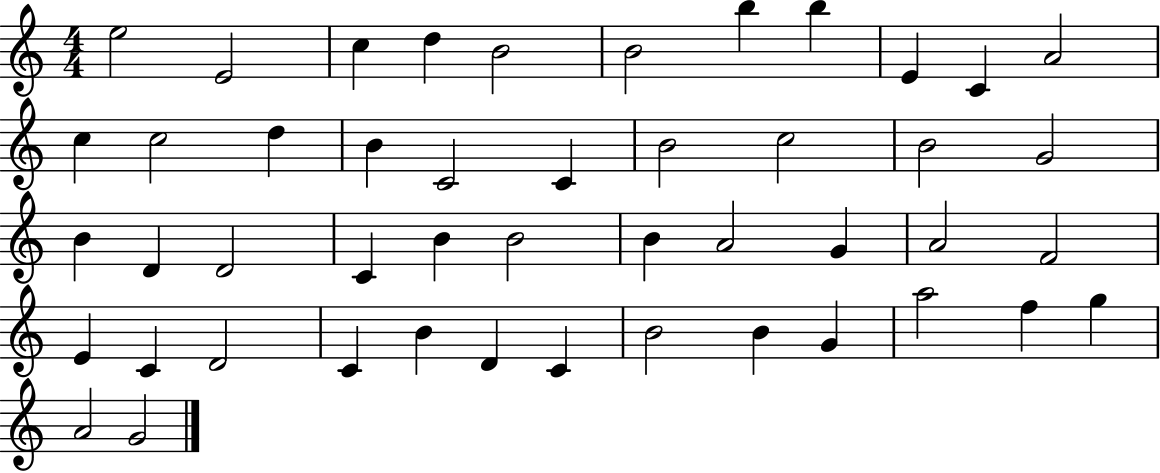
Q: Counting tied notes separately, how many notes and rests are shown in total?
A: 47